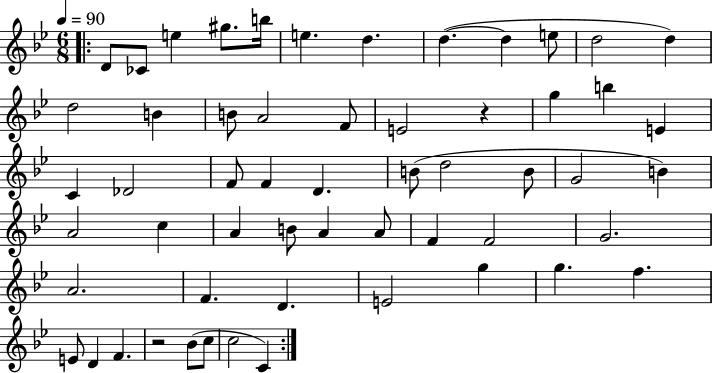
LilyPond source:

{
  \clef treble
  \numericTimeSignature
  \time 6/8
  \key bes \major
  \tempo 4 = 90
  \repeat volta 2 { \bar ".|:" d'8 ces'8 e''4 gis''8. b''16 | e''4. d''4. | d''4.~( d''4 e''8 | d''2 d''4) | \break d''2 b'4 | b'8 a'2 f'8 | e'2 r4 | g''4 b''4 e'4 | \break c'4 des'2 | f'8 f'4 d'4. | b'8( d''2 b'8 | g'2 b'4) | \break a'2 c''4 | a'4 b'8 a'4 a'8 | f'4 f'2 | g'2. | \break a'2. | f'4. d'4. | e'2 g''4 | g''4. f''4. | \break e'8 d'4 f'4. | r2 bes'8( c''8 | c''2 c'4) | }
}